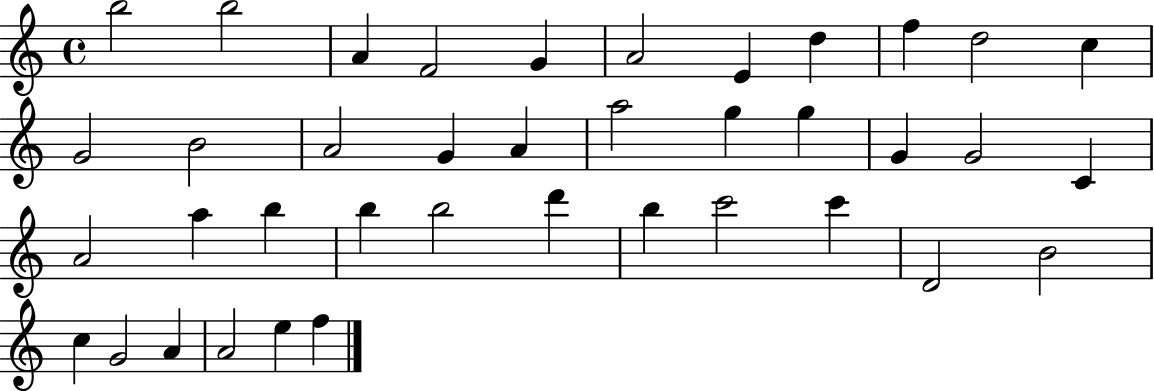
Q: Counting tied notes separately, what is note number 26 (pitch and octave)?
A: B5